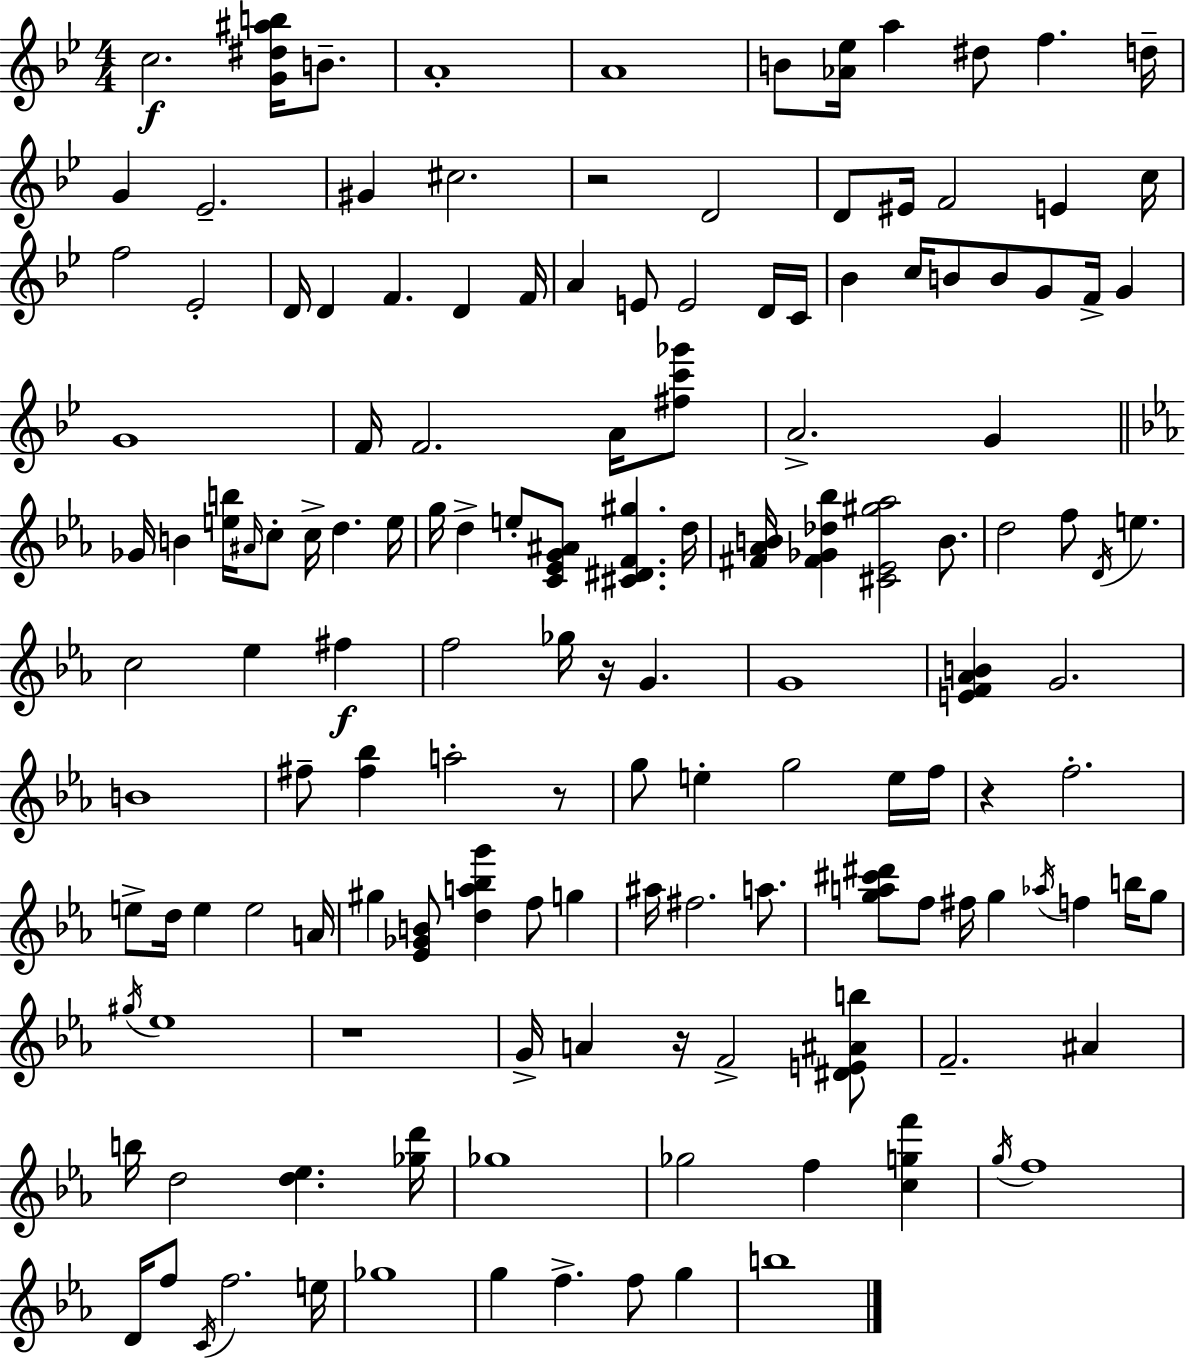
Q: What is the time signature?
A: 4/4